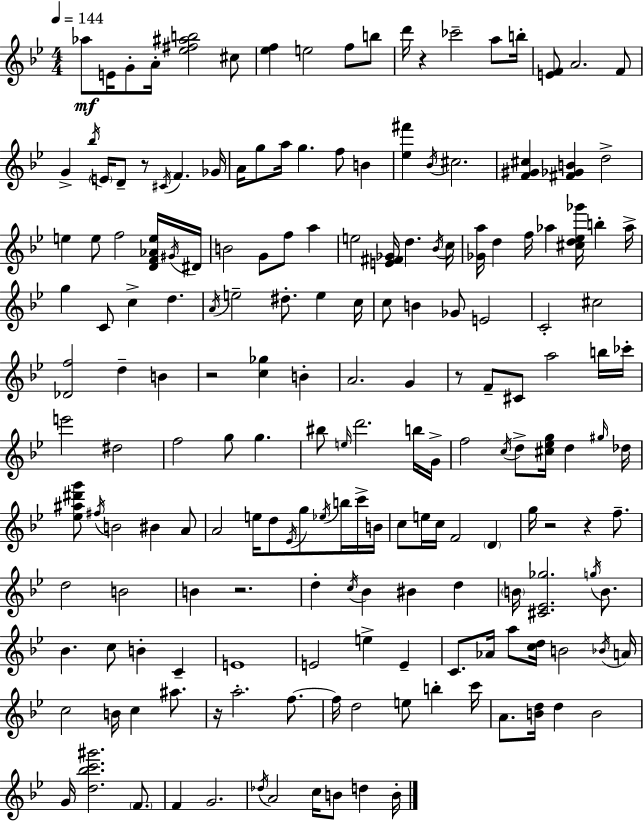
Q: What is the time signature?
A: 4/4